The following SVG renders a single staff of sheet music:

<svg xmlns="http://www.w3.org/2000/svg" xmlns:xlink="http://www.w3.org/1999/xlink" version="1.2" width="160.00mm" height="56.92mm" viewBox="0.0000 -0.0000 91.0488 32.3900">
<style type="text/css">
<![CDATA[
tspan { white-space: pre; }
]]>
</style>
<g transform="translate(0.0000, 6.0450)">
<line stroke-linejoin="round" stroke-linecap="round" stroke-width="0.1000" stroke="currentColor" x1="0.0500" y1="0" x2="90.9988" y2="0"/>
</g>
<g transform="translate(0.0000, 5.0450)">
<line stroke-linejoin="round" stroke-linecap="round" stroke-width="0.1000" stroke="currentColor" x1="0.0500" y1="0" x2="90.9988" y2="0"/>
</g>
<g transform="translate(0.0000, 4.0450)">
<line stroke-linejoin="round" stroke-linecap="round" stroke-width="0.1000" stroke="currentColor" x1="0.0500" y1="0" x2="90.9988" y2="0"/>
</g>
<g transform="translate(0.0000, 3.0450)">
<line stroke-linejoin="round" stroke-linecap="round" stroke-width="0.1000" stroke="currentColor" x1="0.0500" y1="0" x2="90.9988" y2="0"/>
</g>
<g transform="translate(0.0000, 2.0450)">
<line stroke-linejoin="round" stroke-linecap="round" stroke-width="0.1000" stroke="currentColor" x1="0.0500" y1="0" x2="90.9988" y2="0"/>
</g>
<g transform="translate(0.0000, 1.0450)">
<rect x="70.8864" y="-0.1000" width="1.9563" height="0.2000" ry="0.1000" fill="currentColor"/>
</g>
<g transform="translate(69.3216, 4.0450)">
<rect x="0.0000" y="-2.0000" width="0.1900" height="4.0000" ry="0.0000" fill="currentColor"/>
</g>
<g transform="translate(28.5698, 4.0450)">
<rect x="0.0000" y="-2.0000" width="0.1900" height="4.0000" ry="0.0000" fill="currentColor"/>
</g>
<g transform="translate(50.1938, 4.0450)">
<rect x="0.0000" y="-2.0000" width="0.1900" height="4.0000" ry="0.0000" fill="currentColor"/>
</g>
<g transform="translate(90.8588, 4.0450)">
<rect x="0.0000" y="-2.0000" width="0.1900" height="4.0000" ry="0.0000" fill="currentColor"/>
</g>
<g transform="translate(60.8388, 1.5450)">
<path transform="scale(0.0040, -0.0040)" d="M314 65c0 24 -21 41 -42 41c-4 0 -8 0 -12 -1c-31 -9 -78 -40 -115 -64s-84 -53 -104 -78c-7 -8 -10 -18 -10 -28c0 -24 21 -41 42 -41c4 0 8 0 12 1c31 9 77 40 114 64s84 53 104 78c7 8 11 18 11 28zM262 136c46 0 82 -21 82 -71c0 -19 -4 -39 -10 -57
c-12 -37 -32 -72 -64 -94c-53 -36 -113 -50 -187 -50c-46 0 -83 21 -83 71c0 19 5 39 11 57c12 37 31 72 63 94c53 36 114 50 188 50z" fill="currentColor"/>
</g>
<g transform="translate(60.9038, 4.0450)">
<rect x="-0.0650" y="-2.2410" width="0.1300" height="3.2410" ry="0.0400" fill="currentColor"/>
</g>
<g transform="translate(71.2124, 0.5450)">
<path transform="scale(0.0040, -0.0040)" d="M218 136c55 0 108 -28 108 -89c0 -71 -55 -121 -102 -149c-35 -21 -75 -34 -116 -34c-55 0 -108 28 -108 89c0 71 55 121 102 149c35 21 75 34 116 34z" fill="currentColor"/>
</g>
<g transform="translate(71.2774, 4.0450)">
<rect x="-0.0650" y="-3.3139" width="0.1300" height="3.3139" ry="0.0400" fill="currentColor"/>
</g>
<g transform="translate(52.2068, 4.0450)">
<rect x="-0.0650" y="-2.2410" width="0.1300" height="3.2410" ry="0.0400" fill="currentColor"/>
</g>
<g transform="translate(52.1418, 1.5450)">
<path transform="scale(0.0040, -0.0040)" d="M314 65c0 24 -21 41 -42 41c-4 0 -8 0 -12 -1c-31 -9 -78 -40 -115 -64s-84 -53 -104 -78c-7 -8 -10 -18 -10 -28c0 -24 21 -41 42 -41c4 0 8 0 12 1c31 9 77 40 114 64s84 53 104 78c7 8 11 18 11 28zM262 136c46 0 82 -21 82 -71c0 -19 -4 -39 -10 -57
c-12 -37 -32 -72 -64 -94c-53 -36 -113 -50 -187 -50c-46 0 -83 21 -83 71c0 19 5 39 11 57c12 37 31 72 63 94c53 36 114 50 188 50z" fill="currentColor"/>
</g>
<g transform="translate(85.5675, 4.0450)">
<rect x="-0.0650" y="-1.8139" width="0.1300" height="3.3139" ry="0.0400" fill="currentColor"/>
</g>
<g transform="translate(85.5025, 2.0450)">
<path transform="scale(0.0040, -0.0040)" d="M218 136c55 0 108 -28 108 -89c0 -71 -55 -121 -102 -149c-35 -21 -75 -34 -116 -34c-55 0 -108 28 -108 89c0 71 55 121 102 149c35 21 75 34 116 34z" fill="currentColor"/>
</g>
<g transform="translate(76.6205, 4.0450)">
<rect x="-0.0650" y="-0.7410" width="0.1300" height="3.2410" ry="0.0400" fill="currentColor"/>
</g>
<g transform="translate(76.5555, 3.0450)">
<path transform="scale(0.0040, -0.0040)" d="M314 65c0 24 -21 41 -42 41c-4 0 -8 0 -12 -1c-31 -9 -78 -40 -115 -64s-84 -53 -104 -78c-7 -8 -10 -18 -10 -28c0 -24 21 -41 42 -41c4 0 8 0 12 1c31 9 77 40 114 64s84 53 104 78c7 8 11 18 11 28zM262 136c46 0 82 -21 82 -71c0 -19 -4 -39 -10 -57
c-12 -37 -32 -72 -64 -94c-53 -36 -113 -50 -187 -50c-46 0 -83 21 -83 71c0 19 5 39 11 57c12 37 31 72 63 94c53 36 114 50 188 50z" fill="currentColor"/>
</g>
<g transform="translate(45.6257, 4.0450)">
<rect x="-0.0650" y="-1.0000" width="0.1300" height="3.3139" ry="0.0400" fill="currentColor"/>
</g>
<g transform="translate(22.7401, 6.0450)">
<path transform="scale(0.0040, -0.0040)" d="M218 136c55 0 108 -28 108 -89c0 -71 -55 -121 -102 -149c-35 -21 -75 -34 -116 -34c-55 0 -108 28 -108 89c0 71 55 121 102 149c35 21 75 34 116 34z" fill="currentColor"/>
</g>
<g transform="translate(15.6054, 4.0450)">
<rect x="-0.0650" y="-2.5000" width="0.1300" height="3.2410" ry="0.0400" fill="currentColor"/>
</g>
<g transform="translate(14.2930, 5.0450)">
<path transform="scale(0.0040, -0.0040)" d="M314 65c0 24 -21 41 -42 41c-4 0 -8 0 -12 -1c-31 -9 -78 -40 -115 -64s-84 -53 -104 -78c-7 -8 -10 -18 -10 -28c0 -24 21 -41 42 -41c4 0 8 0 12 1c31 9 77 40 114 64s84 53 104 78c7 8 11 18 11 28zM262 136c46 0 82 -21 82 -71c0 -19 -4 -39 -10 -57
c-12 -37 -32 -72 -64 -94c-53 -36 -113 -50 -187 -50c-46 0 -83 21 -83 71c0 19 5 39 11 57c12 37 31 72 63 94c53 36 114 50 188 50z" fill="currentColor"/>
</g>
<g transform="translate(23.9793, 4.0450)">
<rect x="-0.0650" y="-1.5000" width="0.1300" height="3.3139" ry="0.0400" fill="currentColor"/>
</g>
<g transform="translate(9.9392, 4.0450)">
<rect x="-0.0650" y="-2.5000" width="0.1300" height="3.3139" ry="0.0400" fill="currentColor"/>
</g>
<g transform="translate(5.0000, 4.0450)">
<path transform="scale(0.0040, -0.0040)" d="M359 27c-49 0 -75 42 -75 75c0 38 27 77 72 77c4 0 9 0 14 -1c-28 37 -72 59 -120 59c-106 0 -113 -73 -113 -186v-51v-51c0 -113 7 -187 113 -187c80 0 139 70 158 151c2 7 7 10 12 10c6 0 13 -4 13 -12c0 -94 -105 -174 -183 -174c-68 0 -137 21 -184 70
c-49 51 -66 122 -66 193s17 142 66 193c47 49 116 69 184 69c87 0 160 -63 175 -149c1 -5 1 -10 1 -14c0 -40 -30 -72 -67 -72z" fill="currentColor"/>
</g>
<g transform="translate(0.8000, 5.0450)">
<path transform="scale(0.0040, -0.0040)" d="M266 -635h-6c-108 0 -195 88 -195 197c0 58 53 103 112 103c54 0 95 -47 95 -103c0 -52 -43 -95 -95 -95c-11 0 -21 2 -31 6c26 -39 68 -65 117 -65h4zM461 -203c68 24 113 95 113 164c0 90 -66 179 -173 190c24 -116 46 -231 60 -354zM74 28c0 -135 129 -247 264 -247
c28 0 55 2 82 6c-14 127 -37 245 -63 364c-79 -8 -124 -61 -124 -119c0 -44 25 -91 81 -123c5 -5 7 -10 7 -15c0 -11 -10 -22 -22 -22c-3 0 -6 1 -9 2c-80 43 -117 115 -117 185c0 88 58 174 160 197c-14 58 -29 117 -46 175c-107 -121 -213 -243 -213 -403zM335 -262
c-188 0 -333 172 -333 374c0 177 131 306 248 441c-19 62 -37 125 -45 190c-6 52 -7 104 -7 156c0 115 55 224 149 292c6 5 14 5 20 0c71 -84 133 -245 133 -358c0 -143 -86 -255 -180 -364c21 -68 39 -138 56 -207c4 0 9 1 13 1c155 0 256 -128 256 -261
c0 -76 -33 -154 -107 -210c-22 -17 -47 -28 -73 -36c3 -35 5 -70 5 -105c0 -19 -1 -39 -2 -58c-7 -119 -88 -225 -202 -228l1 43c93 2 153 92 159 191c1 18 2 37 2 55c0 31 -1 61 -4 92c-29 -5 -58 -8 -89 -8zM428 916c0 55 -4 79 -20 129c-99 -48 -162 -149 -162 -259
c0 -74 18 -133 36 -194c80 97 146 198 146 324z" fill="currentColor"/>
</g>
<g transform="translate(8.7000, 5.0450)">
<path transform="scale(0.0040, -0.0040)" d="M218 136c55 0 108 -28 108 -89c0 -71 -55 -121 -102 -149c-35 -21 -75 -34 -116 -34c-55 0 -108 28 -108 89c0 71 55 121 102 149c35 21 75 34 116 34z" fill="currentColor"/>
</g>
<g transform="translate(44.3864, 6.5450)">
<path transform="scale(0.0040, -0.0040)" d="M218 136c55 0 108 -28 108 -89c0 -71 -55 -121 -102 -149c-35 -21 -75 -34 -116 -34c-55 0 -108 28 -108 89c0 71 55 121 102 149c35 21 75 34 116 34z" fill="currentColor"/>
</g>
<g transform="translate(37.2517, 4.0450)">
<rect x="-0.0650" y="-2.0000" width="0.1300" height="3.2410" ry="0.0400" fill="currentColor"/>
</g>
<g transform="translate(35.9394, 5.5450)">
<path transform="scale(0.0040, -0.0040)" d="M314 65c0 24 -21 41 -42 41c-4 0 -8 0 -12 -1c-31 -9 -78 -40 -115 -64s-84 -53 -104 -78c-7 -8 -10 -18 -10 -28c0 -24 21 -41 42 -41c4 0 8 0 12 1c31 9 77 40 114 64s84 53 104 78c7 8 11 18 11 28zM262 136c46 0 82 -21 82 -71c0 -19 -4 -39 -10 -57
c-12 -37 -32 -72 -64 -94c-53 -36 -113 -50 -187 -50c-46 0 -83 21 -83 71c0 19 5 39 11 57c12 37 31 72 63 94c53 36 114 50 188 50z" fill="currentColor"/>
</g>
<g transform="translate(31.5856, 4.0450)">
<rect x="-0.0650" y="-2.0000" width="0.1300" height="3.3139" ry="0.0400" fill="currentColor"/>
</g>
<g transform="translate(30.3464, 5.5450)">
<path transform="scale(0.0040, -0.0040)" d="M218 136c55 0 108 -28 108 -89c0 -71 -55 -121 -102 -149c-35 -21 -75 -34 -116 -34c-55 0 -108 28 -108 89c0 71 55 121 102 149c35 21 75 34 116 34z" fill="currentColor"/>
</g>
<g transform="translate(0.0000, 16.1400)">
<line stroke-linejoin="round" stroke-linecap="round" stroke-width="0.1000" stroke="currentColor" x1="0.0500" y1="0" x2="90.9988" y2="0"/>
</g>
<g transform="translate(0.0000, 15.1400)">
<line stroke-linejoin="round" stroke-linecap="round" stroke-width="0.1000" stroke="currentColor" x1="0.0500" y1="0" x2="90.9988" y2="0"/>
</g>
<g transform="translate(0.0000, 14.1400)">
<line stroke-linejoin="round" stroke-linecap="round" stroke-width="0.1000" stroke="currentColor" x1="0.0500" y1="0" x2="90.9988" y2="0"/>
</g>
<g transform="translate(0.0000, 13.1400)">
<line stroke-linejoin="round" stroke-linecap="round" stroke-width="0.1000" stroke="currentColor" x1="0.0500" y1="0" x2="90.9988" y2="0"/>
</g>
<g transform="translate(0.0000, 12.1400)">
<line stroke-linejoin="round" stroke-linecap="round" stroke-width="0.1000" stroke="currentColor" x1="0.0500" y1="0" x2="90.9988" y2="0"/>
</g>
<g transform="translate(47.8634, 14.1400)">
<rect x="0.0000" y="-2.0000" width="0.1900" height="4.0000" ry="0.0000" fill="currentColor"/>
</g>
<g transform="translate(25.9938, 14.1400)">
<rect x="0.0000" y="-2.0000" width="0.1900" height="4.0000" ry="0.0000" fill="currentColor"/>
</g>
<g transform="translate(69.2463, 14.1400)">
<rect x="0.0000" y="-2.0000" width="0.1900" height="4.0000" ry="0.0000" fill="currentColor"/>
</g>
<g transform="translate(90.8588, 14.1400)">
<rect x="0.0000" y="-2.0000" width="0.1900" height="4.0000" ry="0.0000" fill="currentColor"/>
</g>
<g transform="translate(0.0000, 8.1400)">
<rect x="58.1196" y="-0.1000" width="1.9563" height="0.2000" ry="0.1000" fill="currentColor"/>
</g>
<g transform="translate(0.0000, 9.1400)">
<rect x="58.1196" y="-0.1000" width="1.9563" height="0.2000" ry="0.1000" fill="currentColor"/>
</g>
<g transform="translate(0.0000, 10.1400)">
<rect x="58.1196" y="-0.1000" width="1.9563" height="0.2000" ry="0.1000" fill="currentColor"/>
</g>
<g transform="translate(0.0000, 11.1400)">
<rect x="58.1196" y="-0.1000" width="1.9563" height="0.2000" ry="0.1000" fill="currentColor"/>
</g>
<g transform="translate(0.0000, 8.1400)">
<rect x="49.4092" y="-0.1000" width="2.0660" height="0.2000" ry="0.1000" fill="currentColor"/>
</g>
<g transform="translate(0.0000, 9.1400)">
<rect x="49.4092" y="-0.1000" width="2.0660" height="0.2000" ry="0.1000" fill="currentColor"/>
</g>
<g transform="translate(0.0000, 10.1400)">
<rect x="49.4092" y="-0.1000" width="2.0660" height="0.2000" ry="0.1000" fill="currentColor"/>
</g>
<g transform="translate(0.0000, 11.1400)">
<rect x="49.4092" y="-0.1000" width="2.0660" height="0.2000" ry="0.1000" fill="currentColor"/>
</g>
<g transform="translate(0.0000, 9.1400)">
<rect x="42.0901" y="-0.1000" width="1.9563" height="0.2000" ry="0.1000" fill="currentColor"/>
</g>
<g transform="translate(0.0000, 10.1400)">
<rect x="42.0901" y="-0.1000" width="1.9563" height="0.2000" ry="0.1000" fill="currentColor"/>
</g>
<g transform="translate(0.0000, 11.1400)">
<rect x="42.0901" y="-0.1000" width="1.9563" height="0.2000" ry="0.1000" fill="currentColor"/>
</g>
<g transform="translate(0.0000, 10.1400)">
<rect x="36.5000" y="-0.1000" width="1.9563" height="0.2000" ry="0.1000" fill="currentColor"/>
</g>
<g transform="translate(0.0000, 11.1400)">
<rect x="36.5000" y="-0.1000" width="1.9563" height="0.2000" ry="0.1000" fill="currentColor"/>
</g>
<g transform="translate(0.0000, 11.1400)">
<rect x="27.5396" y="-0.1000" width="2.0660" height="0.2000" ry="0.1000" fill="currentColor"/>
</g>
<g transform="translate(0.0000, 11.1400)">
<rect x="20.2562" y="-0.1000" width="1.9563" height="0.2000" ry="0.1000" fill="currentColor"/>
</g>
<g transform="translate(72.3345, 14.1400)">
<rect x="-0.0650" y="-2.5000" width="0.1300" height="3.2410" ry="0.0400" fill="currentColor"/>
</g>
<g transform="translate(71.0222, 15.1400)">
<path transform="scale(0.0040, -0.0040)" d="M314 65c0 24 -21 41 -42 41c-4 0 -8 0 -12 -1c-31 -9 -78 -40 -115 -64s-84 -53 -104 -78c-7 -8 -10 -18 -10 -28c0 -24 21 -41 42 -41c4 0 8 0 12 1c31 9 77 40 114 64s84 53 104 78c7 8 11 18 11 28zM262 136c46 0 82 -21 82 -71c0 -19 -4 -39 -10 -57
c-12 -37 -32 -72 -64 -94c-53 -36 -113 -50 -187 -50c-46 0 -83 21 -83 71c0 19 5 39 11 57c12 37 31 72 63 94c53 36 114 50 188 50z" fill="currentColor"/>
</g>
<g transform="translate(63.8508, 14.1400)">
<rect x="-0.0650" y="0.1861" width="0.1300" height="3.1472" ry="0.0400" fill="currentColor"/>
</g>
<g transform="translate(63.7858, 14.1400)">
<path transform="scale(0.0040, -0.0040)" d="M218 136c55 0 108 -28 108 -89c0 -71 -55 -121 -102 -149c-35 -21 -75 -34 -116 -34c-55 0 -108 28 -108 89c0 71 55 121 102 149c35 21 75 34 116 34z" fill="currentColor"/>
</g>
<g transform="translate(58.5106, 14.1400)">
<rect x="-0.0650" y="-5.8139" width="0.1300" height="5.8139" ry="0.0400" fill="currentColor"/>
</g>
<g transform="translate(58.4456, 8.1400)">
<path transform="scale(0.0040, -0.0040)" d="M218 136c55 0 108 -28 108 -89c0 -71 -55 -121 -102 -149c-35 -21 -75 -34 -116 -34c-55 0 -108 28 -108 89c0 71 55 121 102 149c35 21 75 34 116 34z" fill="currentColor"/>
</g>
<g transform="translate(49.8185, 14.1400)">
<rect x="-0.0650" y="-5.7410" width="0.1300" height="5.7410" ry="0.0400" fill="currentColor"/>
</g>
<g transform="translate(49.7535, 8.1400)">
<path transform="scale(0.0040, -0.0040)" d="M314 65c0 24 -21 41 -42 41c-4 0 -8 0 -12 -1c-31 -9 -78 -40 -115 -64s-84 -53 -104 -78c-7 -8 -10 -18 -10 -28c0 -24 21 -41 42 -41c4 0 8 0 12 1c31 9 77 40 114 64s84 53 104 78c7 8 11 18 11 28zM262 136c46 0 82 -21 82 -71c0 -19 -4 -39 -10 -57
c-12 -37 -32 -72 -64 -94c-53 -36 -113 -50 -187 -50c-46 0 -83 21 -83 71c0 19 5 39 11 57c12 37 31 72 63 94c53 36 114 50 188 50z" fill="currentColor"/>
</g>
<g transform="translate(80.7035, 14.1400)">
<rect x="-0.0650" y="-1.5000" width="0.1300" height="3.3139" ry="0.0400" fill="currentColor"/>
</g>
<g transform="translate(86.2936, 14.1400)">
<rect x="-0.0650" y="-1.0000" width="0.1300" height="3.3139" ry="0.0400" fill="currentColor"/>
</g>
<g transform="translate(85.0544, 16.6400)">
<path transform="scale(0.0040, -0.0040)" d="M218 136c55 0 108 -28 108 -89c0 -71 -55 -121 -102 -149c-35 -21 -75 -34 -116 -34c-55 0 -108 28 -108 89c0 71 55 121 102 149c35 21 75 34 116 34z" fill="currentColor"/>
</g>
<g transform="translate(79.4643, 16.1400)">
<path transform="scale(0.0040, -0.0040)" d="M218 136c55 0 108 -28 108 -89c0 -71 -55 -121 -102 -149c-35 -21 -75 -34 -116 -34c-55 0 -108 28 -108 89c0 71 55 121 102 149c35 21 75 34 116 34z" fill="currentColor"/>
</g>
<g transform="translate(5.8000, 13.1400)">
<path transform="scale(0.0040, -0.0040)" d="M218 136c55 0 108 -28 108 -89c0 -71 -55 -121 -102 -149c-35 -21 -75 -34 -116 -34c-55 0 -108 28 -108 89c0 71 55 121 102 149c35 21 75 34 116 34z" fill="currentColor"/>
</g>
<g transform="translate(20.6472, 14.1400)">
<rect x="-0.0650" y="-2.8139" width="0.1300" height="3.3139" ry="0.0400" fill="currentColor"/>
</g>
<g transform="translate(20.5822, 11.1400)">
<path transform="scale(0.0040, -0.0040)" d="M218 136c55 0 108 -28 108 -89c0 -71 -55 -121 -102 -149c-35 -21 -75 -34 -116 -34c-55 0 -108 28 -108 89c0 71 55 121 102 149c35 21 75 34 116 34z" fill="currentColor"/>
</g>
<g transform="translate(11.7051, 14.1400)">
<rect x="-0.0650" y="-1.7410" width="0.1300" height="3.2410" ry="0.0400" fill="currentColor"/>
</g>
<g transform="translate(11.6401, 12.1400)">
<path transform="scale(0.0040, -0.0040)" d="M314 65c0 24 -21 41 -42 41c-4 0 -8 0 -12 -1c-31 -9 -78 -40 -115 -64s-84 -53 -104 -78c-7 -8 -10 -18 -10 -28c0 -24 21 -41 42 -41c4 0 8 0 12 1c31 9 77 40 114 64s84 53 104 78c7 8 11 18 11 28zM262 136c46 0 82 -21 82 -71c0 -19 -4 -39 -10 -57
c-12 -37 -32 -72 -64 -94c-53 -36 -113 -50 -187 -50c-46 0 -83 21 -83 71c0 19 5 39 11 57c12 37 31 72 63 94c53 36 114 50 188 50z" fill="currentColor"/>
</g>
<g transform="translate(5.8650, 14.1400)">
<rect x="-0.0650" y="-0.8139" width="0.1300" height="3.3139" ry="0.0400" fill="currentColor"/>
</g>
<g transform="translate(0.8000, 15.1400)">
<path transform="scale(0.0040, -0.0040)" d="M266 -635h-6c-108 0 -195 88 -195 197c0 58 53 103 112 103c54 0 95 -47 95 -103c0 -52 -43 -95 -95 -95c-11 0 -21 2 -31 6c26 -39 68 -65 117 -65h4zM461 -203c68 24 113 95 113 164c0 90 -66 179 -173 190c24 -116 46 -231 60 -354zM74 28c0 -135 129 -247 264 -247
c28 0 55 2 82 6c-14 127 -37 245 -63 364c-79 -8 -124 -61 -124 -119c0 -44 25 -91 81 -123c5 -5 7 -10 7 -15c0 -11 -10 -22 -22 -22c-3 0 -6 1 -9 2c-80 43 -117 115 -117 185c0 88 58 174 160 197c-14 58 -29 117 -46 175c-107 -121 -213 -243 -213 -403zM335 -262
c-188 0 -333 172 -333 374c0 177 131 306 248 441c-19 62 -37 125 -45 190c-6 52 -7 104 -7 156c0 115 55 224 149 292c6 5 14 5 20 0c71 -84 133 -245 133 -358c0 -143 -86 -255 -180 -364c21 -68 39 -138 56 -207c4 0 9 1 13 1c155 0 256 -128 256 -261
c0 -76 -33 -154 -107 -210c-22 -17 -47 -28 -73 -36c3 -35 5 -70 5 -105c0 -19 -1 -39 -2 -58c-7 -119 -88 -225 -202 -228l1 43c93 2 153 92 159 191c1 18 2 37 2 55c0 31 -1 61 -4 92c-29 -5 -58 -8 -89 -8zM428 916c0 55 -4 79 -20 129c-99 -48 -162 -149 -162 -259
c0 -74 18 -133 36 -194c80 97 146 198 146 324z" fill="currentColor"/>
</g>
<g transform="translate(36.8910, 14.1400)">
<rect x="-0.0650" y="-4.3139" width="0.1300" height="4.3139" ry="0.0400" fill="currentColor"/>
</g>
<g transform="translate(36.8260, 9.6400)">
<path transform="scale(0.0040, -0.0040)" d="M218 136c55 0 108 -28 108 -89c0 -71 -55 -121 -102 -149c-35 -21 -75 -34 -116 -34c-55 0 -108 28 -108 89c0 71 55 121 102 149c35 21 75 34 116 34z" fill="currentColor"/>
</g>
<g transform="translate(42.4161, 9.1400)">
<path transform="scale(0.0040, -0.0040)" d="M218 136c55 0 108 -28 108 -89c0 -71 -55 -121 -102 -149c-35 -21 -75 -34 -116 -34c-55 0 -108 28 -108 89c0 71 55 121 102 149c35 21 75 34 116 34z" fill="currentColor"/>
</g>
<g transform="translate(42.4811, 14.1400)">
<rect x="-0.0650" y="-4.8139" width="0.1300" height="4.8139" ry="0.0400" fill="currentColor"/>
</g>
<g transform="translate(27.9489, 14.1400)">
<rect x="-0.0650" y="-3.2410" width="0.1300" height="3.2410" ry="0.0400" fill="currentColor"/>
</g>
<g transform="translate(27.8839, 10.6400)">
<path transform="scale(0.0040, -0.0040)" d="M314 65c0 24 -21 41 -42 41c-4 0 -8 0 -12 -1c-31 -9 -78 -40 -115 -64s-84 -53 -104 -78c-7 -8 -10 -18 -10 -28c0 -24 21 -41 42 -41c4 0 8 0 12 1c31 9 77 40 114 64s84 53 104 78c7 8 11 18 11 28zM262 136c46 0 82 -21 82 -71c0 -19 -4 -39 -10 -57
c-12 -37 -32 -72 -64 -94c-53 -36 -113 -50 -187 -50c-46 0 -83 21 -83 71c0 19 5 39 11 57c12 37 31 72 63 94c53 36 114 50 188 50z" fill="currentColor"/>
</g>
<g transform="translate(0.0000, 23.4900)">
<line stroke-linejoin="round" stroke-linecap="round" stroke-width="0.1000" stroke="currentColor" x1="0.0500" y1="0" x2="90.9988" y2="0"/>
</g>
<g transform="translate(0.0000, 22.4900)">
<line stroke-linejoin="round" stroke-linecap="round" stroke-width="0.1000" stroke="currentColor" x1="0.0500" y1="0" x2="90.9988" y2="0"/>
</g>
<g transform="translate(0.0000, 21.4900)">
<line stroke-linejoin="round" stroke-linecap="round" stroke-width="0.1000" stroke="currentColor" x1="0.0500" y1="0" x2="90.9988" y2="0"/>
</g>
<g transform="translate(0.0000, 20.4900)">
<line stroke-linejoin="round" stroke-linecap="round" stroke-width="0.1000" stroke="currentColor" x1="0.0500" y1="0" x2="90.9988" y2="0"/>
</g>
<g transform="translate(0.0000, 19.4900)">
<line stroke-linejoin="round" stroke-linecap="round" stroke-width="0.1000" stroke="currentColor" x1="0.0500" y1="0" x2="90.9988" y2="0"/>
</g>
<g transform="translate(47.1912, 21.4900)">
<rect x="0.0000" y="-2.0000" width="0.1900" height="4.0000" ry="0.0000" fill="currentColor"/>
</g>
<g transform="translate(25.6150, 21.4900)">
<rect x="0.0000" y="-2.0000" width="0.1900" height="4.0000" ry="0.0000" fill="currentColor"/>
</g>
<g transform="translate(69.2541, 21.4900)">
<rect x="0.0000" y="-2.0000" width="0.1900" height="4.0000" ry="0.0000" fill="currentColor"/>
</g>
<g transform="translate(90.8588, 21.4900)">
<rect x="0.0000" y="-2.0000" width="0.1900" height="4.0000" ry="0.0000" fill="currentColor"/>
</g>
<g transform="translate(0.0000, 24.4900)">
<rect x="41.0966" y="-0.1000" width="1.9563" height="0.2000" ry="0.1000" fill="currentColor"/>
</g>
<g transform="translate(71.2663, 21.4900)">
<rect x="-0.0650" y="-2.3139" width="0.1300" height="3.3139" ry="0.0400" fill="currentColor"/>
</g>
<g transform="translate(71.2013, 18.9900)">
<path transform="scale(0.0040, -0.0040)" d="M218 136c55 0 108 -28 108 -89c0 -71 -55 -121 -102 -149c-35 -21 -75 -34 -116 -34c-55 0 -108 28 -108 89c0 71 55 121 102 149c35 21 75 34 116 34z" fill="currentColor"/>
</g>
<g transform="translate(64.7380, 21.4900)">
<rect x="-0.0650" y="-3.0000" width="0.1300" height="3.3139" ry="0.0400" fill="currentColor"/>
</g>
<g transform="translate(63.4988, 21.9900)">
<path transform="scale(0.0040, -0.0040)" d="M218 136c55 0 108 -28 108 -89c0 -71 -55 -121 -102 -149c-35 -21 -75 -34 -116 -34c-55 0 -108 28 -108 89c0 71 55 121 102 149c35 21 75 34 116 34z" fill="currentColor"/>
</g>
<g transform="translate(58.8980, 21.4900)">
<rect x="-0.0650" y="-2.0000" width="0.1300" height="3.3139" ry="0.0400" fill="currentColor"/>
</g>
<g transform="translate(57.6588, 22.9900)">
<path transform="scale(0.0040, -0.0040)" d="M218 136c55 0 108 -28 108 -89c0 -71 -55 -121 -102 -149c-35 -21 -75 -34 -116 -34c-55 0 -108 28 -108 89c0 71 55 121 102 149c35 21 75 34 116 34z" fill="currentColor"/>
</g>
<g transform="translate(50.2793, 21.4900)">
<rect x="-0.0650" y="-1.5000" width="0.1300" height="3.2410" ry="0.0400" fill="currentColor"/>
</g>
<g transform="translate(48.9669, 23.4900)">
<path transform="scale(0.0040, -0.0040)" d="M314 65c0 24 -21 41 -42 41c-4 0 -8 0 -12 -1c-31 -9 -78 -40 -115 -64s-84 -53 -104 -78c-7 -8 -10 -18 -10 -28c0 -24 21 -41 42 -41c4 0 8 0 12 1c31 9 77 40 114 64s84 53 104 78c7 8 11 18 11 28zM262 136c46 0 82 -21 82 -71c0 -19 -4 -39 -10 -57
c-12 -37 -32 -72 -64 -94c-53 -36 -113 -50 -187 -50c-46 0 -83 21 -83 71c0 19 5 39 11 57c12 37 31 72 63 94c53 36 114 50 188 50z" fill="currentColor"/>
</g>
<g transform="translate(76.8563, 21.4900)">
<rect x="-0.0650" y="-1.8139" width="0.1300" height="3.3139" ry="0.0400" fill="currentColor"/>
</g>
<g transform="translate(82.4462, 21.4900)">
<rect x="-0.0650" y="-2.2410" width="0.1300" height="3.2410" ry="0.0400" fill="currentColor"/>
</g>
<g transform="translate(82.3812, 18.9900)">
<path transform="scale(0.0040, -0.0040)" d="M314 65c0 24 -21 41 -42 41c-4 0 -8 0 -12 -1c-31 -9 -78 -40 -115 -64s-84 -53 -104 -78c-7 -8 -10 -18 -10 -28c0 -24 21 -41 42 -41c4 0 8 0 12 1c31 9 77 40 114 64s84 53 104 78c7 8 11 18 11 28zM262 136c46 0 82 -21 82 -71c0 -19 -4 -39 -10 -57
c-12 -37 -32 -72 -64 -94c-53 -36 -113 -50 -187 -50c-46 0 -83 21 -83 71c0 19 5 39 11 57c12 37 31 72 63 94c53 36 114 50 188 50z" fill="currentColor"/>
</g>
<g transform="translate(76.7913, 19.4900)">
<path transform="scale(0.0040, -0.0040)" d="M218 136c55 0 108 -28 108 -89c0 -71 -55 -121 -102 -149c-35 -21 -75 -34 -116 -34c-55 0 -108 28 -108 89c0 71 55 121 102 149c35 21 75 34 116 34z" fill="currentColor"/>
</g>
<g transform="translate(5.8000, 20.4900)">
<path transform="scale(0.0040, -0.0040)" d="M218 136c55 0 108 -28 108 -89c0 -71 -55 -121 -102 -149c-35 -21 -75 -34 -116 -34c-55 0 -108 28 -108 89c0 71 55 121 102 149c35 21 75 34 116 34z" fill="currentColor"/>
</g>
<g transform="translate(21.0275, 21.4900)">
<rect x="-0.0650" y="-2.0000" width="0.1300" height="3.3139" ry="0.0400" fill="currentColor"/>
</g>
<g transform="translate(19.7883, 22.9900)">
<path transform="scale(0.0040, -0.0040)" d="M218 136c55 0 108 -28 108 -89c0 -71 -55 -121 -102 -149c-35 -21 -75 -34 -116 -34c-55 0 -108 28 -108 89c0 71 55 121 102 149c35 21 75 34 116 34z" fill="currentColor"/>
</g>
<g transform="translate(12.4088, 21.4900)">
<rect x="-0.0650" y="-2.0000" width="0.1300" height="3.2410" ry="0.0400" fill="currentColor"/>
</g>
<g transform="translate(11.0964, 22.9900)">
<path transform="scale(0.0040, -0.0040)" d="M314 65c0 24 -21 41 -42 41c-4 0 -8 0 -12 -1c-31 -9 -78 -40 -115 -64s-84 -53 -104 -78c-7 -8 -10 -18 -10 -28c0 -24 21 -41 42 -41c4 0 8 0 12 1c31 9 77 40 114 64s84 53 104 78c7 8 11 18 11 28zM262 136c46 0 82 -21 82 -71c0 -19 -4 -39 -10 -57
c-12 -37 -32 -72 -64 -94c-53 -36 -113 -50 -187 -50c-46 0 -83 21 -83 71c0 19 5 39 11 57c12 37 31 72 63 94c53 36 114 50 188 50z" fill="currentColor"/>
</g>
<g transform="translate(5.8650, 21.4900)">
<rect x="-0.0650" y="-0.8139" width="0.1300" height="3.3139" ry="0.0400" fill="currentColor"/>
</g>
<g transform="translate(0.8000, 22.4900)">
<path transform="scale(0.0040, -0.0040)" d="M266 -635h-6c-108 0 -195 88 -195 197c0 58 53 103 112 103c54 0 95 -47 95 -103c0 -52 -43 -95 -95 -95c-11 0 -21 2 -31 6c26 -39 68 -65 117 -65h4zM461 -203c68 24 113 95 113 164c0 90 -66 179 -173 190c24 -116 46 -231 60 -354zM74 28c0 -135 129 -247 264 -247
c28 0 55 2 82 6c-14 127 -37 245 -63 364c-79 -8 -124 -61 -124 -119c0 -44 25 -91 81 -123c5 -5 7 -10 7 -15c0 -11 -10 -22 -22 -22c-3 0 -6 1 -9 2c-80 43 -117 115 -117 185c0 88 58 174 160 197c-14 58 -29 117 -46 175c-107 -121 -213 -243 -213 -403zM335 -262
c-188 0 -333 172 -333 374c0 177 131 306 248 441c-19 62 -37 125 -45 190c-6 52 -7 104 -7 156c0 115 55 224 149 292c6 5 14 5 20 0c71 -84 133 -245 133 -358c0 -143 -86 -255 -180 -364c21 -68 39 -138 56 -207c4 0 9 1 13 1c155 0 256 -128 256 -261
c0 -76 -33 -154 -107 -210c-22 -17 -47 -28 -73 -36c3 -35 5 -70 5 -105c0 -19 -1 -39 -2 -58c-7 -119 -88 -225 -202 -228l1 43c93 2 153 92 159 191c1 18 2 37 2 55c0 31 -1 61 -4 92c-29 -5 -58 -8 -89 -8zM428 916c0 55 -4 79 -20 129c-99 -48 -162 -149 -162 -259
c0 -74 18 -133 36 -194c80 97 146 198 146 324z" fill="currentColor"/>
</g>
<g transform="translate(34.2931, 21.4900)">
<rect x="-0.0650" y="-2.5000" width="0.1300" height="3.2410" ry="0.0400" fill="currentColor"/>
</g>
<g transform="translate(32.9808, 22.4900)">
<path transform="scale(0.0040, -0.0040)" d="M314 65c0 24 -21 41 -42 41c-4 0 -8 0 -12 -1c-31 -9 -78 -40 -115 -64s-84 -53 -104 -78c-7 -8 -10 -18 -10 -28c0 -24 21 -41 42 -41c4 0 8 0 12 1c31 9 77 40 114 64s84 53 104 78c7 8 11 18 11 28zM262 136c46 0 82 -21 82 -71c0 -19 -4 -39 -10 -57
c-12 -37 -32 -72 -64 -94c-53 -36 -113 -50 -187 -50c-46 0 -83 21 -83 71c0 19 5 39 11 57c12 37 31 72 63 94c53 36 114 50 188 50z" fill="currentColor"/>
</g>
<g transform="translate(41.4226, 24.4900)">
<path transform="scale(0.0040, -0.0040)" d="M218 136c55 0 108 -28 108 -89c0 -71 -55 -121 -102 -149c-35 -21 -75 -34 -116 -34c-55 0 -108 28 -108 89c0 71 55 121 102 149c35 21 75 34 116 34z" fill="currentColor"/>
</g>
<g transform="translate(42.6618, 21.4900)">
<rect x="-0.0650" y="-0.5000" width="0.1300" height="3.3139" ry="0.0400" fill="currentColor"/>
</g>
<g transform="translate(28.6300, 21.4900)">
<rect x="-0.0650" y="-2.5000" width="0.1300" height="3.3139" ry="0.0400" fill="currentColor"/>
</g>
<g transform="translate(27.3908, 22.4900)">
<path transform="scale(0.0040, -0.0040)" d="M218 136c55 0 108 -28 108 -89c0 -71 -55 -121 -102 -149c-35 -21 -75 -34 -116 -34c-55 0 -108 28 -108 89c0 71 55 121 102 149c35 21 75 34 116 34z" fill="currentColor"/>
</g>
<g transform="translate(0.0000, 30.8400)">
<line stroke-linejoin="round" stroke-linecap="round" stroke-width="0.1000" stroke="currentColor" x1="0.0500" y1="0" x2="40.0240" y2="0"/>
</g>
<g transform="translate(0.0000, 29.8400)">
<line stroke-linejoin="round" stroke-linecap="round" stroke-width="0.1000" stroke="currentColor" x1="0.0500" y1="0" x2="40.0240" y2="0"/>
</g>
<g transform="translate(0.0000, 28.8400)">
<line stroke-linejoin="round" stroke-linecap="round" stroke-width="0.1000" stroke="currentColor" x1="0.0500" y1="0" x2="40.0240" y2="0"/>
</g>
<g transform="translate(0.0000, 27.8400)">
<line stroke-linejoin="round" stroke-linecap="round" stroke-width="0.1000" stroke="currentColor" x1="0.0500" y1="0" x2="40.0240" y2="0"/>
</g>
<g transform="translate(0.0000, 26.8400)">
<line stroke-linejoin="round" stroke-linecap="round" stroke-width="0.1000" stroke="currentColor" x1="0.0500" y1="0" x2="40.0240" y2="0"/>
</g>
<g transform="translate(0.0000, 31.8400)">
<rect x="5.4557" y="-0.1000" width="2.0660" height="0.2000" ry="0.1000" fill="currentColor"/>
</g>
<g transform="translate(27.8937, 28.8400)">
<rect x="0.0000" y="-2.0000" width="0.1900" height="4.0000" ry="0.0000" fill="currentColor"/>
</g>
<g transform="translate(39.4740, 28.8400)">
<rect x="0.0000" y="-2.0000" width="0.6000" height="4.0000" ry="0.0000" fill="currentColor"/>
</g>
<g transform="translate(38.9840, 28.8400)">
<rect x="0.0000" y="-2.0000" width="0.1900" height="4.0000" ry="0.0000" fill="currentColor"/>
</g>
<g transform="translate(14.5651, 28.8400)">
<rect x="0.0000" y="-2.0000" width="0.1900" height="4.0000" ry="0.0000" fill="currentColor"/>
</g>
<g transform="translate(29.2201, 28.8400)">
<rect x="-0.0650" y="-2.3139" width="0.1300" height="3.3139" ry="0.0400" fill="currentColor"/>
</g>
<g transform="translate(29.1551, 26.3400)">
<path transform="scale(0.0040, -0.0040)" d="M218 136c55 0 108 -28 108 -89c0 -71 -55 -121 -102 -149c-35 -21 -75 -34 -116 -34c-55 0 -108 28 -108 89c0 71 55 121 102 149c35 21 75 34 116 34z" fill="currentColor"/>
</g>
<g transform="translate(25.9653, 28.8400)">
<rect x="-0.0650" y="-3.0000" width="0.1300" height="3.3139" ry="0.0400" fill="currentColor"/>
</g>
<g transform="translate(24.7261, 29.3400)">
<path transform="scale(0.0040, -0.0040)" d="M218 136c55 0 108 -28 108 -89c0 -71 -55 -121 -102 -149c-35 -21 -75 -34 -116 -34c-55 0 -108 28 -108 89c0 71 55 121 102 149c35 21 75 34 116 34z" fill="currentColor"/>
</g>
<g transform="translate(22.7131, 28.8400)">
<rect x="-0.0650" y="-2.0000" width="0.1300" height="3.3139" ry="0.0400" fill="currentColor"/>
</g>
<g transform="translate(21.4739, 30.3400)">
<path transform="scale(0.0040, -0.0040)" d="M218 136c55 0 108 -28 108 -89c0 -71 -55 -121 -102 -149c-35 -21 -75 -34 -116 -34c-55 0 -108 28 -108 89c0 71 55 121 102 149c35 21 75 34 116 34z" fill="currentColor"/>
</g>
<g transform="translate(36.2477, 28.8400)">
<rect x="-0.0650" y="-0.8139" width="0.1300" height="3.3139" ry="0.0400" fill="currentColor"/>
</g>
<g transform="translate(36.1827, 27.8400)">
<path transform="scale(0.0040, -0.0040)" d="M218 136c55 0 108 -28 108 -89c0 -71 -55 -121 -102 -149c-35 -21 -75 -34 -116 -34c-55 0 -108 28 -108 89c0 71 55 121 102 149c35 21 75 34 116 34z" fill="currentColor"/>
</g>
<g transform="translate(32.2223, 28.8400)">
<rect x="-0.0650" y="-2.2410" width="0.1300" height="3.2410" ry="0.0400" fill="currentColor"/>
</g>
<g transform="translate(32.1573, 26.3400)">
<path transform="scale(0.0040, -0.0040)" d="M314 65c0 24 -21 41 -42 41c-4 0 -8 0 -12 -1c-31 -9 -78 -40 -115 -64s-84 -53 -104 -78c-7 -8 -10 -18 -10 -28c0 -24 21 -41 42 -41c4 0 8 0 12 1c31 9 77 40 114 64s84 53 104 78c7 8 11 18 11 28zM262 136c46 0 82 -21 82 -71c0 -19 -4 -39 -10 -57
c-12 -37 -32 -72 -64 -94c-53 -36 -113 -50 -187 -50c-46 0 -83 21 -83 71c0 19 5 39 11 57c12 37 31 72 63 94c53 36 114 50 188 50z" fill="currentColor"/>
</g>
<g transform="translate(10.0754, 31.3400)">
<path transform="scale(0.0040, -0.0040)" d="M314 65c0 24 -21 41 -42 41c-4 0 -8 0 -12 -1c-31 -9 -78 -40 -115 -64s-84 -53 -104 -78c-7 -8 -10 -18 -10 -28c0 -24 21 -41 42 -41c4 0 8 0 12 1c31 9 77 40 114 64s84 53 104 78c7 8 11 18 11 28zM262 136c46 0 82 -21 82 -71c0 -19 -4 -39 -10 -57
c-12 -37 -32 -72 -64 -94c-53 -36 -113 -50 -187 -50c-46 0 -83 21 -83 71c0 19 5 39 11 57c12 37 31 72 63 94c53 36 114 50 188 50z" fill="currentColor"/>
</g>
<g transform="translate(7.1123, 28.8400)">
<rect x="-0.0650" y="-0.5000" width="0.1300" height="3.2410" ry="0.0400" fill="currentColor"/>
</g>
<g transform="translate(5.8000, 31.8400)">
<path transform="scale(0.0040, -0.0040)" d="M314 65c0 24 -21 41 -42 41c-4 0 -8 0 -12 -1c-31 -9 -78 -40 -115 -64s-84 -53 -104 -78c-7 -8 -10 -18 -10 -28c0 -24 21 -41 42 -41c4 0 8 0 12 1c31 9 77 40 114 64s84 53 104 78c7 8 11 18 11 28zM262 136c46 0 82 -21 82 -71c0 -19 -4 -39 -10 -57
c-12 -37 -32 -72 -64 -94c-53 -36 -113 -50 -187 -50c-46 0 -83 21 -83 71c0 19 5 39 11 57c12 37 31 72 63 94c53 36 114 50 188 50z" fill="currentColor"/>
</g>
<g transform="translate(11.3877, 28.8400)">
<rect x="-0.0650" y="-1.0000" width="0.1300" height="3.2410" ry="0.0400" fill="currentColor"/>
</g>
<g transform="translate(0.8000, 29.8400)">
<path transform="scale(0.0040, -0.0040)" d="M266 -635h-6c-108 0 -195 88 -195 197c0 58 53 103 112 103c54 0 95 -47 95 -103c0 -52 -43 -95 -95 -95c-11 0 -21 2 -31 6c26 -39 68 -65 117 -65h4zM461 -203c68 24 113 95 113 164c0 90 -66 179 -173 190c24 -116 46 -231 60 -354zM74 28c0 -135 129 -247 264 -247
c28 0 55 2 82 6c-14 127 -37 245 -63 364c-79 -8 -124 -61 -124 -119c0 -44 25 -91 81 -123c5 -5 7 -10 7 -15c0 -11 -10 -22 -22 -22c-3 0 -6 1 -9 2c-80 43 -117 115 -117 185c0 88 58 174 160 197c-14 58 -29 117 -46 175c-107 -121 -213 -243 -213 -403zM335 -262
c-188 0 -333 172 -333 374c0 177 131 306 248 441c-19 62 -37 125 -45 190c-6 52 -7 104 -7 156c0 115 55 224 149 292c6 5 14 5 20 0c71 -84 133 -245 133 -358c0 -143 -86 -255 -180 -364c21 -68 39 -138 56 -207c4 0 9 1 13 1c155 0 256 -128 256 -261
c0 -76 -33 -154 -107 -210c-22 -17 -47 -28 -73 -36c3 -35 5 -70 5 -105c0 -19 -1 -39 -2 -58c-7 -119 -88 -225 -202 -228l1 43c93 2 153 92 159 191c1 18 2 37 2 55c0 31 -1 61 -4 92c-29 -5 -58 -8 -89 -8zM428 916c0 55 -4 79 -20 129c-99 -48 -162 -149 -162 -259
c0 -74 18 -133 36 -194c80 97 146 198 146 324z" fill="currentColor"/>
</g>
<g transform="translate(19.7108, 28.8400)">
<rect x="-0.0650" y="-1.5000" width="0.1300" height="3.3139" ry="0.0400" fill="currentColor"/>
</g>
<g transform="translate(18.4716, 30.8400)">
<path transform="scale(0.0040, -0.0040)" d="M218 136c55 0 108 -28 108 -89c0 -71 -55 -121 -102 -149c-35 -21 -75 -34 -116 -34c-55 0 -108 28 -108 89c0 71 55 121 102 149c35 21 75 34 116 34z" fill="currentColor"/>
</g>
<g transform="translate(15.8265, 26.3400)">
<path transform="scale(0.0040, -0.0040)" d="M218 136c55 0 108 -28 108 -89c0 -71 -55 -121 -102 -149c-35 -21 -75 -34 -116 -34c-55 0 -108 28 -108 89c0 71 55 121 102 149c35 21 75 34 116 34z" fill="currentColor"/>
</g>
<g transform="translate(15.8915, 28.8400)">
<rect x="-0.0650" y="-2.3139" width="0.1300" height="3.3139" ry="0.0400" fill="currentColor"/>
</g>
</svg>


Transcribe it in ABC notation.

X:1
T:
M:C
L:1/8
K:C
G2 G4 E2 | F2 F4 D2 | g4 g4 | b2 d4 f2 |
d2 f4 a2 | b4 d'2 e'2 | g'4 g'2 B2 | G4 E2 D2 |
d2 F4 F2 | G2 G4 C2 | E4 F2 A2 | g2 f2 g4 |
C4 D4 | g2 E2 F2 A2 | g2 g4 d2 |]